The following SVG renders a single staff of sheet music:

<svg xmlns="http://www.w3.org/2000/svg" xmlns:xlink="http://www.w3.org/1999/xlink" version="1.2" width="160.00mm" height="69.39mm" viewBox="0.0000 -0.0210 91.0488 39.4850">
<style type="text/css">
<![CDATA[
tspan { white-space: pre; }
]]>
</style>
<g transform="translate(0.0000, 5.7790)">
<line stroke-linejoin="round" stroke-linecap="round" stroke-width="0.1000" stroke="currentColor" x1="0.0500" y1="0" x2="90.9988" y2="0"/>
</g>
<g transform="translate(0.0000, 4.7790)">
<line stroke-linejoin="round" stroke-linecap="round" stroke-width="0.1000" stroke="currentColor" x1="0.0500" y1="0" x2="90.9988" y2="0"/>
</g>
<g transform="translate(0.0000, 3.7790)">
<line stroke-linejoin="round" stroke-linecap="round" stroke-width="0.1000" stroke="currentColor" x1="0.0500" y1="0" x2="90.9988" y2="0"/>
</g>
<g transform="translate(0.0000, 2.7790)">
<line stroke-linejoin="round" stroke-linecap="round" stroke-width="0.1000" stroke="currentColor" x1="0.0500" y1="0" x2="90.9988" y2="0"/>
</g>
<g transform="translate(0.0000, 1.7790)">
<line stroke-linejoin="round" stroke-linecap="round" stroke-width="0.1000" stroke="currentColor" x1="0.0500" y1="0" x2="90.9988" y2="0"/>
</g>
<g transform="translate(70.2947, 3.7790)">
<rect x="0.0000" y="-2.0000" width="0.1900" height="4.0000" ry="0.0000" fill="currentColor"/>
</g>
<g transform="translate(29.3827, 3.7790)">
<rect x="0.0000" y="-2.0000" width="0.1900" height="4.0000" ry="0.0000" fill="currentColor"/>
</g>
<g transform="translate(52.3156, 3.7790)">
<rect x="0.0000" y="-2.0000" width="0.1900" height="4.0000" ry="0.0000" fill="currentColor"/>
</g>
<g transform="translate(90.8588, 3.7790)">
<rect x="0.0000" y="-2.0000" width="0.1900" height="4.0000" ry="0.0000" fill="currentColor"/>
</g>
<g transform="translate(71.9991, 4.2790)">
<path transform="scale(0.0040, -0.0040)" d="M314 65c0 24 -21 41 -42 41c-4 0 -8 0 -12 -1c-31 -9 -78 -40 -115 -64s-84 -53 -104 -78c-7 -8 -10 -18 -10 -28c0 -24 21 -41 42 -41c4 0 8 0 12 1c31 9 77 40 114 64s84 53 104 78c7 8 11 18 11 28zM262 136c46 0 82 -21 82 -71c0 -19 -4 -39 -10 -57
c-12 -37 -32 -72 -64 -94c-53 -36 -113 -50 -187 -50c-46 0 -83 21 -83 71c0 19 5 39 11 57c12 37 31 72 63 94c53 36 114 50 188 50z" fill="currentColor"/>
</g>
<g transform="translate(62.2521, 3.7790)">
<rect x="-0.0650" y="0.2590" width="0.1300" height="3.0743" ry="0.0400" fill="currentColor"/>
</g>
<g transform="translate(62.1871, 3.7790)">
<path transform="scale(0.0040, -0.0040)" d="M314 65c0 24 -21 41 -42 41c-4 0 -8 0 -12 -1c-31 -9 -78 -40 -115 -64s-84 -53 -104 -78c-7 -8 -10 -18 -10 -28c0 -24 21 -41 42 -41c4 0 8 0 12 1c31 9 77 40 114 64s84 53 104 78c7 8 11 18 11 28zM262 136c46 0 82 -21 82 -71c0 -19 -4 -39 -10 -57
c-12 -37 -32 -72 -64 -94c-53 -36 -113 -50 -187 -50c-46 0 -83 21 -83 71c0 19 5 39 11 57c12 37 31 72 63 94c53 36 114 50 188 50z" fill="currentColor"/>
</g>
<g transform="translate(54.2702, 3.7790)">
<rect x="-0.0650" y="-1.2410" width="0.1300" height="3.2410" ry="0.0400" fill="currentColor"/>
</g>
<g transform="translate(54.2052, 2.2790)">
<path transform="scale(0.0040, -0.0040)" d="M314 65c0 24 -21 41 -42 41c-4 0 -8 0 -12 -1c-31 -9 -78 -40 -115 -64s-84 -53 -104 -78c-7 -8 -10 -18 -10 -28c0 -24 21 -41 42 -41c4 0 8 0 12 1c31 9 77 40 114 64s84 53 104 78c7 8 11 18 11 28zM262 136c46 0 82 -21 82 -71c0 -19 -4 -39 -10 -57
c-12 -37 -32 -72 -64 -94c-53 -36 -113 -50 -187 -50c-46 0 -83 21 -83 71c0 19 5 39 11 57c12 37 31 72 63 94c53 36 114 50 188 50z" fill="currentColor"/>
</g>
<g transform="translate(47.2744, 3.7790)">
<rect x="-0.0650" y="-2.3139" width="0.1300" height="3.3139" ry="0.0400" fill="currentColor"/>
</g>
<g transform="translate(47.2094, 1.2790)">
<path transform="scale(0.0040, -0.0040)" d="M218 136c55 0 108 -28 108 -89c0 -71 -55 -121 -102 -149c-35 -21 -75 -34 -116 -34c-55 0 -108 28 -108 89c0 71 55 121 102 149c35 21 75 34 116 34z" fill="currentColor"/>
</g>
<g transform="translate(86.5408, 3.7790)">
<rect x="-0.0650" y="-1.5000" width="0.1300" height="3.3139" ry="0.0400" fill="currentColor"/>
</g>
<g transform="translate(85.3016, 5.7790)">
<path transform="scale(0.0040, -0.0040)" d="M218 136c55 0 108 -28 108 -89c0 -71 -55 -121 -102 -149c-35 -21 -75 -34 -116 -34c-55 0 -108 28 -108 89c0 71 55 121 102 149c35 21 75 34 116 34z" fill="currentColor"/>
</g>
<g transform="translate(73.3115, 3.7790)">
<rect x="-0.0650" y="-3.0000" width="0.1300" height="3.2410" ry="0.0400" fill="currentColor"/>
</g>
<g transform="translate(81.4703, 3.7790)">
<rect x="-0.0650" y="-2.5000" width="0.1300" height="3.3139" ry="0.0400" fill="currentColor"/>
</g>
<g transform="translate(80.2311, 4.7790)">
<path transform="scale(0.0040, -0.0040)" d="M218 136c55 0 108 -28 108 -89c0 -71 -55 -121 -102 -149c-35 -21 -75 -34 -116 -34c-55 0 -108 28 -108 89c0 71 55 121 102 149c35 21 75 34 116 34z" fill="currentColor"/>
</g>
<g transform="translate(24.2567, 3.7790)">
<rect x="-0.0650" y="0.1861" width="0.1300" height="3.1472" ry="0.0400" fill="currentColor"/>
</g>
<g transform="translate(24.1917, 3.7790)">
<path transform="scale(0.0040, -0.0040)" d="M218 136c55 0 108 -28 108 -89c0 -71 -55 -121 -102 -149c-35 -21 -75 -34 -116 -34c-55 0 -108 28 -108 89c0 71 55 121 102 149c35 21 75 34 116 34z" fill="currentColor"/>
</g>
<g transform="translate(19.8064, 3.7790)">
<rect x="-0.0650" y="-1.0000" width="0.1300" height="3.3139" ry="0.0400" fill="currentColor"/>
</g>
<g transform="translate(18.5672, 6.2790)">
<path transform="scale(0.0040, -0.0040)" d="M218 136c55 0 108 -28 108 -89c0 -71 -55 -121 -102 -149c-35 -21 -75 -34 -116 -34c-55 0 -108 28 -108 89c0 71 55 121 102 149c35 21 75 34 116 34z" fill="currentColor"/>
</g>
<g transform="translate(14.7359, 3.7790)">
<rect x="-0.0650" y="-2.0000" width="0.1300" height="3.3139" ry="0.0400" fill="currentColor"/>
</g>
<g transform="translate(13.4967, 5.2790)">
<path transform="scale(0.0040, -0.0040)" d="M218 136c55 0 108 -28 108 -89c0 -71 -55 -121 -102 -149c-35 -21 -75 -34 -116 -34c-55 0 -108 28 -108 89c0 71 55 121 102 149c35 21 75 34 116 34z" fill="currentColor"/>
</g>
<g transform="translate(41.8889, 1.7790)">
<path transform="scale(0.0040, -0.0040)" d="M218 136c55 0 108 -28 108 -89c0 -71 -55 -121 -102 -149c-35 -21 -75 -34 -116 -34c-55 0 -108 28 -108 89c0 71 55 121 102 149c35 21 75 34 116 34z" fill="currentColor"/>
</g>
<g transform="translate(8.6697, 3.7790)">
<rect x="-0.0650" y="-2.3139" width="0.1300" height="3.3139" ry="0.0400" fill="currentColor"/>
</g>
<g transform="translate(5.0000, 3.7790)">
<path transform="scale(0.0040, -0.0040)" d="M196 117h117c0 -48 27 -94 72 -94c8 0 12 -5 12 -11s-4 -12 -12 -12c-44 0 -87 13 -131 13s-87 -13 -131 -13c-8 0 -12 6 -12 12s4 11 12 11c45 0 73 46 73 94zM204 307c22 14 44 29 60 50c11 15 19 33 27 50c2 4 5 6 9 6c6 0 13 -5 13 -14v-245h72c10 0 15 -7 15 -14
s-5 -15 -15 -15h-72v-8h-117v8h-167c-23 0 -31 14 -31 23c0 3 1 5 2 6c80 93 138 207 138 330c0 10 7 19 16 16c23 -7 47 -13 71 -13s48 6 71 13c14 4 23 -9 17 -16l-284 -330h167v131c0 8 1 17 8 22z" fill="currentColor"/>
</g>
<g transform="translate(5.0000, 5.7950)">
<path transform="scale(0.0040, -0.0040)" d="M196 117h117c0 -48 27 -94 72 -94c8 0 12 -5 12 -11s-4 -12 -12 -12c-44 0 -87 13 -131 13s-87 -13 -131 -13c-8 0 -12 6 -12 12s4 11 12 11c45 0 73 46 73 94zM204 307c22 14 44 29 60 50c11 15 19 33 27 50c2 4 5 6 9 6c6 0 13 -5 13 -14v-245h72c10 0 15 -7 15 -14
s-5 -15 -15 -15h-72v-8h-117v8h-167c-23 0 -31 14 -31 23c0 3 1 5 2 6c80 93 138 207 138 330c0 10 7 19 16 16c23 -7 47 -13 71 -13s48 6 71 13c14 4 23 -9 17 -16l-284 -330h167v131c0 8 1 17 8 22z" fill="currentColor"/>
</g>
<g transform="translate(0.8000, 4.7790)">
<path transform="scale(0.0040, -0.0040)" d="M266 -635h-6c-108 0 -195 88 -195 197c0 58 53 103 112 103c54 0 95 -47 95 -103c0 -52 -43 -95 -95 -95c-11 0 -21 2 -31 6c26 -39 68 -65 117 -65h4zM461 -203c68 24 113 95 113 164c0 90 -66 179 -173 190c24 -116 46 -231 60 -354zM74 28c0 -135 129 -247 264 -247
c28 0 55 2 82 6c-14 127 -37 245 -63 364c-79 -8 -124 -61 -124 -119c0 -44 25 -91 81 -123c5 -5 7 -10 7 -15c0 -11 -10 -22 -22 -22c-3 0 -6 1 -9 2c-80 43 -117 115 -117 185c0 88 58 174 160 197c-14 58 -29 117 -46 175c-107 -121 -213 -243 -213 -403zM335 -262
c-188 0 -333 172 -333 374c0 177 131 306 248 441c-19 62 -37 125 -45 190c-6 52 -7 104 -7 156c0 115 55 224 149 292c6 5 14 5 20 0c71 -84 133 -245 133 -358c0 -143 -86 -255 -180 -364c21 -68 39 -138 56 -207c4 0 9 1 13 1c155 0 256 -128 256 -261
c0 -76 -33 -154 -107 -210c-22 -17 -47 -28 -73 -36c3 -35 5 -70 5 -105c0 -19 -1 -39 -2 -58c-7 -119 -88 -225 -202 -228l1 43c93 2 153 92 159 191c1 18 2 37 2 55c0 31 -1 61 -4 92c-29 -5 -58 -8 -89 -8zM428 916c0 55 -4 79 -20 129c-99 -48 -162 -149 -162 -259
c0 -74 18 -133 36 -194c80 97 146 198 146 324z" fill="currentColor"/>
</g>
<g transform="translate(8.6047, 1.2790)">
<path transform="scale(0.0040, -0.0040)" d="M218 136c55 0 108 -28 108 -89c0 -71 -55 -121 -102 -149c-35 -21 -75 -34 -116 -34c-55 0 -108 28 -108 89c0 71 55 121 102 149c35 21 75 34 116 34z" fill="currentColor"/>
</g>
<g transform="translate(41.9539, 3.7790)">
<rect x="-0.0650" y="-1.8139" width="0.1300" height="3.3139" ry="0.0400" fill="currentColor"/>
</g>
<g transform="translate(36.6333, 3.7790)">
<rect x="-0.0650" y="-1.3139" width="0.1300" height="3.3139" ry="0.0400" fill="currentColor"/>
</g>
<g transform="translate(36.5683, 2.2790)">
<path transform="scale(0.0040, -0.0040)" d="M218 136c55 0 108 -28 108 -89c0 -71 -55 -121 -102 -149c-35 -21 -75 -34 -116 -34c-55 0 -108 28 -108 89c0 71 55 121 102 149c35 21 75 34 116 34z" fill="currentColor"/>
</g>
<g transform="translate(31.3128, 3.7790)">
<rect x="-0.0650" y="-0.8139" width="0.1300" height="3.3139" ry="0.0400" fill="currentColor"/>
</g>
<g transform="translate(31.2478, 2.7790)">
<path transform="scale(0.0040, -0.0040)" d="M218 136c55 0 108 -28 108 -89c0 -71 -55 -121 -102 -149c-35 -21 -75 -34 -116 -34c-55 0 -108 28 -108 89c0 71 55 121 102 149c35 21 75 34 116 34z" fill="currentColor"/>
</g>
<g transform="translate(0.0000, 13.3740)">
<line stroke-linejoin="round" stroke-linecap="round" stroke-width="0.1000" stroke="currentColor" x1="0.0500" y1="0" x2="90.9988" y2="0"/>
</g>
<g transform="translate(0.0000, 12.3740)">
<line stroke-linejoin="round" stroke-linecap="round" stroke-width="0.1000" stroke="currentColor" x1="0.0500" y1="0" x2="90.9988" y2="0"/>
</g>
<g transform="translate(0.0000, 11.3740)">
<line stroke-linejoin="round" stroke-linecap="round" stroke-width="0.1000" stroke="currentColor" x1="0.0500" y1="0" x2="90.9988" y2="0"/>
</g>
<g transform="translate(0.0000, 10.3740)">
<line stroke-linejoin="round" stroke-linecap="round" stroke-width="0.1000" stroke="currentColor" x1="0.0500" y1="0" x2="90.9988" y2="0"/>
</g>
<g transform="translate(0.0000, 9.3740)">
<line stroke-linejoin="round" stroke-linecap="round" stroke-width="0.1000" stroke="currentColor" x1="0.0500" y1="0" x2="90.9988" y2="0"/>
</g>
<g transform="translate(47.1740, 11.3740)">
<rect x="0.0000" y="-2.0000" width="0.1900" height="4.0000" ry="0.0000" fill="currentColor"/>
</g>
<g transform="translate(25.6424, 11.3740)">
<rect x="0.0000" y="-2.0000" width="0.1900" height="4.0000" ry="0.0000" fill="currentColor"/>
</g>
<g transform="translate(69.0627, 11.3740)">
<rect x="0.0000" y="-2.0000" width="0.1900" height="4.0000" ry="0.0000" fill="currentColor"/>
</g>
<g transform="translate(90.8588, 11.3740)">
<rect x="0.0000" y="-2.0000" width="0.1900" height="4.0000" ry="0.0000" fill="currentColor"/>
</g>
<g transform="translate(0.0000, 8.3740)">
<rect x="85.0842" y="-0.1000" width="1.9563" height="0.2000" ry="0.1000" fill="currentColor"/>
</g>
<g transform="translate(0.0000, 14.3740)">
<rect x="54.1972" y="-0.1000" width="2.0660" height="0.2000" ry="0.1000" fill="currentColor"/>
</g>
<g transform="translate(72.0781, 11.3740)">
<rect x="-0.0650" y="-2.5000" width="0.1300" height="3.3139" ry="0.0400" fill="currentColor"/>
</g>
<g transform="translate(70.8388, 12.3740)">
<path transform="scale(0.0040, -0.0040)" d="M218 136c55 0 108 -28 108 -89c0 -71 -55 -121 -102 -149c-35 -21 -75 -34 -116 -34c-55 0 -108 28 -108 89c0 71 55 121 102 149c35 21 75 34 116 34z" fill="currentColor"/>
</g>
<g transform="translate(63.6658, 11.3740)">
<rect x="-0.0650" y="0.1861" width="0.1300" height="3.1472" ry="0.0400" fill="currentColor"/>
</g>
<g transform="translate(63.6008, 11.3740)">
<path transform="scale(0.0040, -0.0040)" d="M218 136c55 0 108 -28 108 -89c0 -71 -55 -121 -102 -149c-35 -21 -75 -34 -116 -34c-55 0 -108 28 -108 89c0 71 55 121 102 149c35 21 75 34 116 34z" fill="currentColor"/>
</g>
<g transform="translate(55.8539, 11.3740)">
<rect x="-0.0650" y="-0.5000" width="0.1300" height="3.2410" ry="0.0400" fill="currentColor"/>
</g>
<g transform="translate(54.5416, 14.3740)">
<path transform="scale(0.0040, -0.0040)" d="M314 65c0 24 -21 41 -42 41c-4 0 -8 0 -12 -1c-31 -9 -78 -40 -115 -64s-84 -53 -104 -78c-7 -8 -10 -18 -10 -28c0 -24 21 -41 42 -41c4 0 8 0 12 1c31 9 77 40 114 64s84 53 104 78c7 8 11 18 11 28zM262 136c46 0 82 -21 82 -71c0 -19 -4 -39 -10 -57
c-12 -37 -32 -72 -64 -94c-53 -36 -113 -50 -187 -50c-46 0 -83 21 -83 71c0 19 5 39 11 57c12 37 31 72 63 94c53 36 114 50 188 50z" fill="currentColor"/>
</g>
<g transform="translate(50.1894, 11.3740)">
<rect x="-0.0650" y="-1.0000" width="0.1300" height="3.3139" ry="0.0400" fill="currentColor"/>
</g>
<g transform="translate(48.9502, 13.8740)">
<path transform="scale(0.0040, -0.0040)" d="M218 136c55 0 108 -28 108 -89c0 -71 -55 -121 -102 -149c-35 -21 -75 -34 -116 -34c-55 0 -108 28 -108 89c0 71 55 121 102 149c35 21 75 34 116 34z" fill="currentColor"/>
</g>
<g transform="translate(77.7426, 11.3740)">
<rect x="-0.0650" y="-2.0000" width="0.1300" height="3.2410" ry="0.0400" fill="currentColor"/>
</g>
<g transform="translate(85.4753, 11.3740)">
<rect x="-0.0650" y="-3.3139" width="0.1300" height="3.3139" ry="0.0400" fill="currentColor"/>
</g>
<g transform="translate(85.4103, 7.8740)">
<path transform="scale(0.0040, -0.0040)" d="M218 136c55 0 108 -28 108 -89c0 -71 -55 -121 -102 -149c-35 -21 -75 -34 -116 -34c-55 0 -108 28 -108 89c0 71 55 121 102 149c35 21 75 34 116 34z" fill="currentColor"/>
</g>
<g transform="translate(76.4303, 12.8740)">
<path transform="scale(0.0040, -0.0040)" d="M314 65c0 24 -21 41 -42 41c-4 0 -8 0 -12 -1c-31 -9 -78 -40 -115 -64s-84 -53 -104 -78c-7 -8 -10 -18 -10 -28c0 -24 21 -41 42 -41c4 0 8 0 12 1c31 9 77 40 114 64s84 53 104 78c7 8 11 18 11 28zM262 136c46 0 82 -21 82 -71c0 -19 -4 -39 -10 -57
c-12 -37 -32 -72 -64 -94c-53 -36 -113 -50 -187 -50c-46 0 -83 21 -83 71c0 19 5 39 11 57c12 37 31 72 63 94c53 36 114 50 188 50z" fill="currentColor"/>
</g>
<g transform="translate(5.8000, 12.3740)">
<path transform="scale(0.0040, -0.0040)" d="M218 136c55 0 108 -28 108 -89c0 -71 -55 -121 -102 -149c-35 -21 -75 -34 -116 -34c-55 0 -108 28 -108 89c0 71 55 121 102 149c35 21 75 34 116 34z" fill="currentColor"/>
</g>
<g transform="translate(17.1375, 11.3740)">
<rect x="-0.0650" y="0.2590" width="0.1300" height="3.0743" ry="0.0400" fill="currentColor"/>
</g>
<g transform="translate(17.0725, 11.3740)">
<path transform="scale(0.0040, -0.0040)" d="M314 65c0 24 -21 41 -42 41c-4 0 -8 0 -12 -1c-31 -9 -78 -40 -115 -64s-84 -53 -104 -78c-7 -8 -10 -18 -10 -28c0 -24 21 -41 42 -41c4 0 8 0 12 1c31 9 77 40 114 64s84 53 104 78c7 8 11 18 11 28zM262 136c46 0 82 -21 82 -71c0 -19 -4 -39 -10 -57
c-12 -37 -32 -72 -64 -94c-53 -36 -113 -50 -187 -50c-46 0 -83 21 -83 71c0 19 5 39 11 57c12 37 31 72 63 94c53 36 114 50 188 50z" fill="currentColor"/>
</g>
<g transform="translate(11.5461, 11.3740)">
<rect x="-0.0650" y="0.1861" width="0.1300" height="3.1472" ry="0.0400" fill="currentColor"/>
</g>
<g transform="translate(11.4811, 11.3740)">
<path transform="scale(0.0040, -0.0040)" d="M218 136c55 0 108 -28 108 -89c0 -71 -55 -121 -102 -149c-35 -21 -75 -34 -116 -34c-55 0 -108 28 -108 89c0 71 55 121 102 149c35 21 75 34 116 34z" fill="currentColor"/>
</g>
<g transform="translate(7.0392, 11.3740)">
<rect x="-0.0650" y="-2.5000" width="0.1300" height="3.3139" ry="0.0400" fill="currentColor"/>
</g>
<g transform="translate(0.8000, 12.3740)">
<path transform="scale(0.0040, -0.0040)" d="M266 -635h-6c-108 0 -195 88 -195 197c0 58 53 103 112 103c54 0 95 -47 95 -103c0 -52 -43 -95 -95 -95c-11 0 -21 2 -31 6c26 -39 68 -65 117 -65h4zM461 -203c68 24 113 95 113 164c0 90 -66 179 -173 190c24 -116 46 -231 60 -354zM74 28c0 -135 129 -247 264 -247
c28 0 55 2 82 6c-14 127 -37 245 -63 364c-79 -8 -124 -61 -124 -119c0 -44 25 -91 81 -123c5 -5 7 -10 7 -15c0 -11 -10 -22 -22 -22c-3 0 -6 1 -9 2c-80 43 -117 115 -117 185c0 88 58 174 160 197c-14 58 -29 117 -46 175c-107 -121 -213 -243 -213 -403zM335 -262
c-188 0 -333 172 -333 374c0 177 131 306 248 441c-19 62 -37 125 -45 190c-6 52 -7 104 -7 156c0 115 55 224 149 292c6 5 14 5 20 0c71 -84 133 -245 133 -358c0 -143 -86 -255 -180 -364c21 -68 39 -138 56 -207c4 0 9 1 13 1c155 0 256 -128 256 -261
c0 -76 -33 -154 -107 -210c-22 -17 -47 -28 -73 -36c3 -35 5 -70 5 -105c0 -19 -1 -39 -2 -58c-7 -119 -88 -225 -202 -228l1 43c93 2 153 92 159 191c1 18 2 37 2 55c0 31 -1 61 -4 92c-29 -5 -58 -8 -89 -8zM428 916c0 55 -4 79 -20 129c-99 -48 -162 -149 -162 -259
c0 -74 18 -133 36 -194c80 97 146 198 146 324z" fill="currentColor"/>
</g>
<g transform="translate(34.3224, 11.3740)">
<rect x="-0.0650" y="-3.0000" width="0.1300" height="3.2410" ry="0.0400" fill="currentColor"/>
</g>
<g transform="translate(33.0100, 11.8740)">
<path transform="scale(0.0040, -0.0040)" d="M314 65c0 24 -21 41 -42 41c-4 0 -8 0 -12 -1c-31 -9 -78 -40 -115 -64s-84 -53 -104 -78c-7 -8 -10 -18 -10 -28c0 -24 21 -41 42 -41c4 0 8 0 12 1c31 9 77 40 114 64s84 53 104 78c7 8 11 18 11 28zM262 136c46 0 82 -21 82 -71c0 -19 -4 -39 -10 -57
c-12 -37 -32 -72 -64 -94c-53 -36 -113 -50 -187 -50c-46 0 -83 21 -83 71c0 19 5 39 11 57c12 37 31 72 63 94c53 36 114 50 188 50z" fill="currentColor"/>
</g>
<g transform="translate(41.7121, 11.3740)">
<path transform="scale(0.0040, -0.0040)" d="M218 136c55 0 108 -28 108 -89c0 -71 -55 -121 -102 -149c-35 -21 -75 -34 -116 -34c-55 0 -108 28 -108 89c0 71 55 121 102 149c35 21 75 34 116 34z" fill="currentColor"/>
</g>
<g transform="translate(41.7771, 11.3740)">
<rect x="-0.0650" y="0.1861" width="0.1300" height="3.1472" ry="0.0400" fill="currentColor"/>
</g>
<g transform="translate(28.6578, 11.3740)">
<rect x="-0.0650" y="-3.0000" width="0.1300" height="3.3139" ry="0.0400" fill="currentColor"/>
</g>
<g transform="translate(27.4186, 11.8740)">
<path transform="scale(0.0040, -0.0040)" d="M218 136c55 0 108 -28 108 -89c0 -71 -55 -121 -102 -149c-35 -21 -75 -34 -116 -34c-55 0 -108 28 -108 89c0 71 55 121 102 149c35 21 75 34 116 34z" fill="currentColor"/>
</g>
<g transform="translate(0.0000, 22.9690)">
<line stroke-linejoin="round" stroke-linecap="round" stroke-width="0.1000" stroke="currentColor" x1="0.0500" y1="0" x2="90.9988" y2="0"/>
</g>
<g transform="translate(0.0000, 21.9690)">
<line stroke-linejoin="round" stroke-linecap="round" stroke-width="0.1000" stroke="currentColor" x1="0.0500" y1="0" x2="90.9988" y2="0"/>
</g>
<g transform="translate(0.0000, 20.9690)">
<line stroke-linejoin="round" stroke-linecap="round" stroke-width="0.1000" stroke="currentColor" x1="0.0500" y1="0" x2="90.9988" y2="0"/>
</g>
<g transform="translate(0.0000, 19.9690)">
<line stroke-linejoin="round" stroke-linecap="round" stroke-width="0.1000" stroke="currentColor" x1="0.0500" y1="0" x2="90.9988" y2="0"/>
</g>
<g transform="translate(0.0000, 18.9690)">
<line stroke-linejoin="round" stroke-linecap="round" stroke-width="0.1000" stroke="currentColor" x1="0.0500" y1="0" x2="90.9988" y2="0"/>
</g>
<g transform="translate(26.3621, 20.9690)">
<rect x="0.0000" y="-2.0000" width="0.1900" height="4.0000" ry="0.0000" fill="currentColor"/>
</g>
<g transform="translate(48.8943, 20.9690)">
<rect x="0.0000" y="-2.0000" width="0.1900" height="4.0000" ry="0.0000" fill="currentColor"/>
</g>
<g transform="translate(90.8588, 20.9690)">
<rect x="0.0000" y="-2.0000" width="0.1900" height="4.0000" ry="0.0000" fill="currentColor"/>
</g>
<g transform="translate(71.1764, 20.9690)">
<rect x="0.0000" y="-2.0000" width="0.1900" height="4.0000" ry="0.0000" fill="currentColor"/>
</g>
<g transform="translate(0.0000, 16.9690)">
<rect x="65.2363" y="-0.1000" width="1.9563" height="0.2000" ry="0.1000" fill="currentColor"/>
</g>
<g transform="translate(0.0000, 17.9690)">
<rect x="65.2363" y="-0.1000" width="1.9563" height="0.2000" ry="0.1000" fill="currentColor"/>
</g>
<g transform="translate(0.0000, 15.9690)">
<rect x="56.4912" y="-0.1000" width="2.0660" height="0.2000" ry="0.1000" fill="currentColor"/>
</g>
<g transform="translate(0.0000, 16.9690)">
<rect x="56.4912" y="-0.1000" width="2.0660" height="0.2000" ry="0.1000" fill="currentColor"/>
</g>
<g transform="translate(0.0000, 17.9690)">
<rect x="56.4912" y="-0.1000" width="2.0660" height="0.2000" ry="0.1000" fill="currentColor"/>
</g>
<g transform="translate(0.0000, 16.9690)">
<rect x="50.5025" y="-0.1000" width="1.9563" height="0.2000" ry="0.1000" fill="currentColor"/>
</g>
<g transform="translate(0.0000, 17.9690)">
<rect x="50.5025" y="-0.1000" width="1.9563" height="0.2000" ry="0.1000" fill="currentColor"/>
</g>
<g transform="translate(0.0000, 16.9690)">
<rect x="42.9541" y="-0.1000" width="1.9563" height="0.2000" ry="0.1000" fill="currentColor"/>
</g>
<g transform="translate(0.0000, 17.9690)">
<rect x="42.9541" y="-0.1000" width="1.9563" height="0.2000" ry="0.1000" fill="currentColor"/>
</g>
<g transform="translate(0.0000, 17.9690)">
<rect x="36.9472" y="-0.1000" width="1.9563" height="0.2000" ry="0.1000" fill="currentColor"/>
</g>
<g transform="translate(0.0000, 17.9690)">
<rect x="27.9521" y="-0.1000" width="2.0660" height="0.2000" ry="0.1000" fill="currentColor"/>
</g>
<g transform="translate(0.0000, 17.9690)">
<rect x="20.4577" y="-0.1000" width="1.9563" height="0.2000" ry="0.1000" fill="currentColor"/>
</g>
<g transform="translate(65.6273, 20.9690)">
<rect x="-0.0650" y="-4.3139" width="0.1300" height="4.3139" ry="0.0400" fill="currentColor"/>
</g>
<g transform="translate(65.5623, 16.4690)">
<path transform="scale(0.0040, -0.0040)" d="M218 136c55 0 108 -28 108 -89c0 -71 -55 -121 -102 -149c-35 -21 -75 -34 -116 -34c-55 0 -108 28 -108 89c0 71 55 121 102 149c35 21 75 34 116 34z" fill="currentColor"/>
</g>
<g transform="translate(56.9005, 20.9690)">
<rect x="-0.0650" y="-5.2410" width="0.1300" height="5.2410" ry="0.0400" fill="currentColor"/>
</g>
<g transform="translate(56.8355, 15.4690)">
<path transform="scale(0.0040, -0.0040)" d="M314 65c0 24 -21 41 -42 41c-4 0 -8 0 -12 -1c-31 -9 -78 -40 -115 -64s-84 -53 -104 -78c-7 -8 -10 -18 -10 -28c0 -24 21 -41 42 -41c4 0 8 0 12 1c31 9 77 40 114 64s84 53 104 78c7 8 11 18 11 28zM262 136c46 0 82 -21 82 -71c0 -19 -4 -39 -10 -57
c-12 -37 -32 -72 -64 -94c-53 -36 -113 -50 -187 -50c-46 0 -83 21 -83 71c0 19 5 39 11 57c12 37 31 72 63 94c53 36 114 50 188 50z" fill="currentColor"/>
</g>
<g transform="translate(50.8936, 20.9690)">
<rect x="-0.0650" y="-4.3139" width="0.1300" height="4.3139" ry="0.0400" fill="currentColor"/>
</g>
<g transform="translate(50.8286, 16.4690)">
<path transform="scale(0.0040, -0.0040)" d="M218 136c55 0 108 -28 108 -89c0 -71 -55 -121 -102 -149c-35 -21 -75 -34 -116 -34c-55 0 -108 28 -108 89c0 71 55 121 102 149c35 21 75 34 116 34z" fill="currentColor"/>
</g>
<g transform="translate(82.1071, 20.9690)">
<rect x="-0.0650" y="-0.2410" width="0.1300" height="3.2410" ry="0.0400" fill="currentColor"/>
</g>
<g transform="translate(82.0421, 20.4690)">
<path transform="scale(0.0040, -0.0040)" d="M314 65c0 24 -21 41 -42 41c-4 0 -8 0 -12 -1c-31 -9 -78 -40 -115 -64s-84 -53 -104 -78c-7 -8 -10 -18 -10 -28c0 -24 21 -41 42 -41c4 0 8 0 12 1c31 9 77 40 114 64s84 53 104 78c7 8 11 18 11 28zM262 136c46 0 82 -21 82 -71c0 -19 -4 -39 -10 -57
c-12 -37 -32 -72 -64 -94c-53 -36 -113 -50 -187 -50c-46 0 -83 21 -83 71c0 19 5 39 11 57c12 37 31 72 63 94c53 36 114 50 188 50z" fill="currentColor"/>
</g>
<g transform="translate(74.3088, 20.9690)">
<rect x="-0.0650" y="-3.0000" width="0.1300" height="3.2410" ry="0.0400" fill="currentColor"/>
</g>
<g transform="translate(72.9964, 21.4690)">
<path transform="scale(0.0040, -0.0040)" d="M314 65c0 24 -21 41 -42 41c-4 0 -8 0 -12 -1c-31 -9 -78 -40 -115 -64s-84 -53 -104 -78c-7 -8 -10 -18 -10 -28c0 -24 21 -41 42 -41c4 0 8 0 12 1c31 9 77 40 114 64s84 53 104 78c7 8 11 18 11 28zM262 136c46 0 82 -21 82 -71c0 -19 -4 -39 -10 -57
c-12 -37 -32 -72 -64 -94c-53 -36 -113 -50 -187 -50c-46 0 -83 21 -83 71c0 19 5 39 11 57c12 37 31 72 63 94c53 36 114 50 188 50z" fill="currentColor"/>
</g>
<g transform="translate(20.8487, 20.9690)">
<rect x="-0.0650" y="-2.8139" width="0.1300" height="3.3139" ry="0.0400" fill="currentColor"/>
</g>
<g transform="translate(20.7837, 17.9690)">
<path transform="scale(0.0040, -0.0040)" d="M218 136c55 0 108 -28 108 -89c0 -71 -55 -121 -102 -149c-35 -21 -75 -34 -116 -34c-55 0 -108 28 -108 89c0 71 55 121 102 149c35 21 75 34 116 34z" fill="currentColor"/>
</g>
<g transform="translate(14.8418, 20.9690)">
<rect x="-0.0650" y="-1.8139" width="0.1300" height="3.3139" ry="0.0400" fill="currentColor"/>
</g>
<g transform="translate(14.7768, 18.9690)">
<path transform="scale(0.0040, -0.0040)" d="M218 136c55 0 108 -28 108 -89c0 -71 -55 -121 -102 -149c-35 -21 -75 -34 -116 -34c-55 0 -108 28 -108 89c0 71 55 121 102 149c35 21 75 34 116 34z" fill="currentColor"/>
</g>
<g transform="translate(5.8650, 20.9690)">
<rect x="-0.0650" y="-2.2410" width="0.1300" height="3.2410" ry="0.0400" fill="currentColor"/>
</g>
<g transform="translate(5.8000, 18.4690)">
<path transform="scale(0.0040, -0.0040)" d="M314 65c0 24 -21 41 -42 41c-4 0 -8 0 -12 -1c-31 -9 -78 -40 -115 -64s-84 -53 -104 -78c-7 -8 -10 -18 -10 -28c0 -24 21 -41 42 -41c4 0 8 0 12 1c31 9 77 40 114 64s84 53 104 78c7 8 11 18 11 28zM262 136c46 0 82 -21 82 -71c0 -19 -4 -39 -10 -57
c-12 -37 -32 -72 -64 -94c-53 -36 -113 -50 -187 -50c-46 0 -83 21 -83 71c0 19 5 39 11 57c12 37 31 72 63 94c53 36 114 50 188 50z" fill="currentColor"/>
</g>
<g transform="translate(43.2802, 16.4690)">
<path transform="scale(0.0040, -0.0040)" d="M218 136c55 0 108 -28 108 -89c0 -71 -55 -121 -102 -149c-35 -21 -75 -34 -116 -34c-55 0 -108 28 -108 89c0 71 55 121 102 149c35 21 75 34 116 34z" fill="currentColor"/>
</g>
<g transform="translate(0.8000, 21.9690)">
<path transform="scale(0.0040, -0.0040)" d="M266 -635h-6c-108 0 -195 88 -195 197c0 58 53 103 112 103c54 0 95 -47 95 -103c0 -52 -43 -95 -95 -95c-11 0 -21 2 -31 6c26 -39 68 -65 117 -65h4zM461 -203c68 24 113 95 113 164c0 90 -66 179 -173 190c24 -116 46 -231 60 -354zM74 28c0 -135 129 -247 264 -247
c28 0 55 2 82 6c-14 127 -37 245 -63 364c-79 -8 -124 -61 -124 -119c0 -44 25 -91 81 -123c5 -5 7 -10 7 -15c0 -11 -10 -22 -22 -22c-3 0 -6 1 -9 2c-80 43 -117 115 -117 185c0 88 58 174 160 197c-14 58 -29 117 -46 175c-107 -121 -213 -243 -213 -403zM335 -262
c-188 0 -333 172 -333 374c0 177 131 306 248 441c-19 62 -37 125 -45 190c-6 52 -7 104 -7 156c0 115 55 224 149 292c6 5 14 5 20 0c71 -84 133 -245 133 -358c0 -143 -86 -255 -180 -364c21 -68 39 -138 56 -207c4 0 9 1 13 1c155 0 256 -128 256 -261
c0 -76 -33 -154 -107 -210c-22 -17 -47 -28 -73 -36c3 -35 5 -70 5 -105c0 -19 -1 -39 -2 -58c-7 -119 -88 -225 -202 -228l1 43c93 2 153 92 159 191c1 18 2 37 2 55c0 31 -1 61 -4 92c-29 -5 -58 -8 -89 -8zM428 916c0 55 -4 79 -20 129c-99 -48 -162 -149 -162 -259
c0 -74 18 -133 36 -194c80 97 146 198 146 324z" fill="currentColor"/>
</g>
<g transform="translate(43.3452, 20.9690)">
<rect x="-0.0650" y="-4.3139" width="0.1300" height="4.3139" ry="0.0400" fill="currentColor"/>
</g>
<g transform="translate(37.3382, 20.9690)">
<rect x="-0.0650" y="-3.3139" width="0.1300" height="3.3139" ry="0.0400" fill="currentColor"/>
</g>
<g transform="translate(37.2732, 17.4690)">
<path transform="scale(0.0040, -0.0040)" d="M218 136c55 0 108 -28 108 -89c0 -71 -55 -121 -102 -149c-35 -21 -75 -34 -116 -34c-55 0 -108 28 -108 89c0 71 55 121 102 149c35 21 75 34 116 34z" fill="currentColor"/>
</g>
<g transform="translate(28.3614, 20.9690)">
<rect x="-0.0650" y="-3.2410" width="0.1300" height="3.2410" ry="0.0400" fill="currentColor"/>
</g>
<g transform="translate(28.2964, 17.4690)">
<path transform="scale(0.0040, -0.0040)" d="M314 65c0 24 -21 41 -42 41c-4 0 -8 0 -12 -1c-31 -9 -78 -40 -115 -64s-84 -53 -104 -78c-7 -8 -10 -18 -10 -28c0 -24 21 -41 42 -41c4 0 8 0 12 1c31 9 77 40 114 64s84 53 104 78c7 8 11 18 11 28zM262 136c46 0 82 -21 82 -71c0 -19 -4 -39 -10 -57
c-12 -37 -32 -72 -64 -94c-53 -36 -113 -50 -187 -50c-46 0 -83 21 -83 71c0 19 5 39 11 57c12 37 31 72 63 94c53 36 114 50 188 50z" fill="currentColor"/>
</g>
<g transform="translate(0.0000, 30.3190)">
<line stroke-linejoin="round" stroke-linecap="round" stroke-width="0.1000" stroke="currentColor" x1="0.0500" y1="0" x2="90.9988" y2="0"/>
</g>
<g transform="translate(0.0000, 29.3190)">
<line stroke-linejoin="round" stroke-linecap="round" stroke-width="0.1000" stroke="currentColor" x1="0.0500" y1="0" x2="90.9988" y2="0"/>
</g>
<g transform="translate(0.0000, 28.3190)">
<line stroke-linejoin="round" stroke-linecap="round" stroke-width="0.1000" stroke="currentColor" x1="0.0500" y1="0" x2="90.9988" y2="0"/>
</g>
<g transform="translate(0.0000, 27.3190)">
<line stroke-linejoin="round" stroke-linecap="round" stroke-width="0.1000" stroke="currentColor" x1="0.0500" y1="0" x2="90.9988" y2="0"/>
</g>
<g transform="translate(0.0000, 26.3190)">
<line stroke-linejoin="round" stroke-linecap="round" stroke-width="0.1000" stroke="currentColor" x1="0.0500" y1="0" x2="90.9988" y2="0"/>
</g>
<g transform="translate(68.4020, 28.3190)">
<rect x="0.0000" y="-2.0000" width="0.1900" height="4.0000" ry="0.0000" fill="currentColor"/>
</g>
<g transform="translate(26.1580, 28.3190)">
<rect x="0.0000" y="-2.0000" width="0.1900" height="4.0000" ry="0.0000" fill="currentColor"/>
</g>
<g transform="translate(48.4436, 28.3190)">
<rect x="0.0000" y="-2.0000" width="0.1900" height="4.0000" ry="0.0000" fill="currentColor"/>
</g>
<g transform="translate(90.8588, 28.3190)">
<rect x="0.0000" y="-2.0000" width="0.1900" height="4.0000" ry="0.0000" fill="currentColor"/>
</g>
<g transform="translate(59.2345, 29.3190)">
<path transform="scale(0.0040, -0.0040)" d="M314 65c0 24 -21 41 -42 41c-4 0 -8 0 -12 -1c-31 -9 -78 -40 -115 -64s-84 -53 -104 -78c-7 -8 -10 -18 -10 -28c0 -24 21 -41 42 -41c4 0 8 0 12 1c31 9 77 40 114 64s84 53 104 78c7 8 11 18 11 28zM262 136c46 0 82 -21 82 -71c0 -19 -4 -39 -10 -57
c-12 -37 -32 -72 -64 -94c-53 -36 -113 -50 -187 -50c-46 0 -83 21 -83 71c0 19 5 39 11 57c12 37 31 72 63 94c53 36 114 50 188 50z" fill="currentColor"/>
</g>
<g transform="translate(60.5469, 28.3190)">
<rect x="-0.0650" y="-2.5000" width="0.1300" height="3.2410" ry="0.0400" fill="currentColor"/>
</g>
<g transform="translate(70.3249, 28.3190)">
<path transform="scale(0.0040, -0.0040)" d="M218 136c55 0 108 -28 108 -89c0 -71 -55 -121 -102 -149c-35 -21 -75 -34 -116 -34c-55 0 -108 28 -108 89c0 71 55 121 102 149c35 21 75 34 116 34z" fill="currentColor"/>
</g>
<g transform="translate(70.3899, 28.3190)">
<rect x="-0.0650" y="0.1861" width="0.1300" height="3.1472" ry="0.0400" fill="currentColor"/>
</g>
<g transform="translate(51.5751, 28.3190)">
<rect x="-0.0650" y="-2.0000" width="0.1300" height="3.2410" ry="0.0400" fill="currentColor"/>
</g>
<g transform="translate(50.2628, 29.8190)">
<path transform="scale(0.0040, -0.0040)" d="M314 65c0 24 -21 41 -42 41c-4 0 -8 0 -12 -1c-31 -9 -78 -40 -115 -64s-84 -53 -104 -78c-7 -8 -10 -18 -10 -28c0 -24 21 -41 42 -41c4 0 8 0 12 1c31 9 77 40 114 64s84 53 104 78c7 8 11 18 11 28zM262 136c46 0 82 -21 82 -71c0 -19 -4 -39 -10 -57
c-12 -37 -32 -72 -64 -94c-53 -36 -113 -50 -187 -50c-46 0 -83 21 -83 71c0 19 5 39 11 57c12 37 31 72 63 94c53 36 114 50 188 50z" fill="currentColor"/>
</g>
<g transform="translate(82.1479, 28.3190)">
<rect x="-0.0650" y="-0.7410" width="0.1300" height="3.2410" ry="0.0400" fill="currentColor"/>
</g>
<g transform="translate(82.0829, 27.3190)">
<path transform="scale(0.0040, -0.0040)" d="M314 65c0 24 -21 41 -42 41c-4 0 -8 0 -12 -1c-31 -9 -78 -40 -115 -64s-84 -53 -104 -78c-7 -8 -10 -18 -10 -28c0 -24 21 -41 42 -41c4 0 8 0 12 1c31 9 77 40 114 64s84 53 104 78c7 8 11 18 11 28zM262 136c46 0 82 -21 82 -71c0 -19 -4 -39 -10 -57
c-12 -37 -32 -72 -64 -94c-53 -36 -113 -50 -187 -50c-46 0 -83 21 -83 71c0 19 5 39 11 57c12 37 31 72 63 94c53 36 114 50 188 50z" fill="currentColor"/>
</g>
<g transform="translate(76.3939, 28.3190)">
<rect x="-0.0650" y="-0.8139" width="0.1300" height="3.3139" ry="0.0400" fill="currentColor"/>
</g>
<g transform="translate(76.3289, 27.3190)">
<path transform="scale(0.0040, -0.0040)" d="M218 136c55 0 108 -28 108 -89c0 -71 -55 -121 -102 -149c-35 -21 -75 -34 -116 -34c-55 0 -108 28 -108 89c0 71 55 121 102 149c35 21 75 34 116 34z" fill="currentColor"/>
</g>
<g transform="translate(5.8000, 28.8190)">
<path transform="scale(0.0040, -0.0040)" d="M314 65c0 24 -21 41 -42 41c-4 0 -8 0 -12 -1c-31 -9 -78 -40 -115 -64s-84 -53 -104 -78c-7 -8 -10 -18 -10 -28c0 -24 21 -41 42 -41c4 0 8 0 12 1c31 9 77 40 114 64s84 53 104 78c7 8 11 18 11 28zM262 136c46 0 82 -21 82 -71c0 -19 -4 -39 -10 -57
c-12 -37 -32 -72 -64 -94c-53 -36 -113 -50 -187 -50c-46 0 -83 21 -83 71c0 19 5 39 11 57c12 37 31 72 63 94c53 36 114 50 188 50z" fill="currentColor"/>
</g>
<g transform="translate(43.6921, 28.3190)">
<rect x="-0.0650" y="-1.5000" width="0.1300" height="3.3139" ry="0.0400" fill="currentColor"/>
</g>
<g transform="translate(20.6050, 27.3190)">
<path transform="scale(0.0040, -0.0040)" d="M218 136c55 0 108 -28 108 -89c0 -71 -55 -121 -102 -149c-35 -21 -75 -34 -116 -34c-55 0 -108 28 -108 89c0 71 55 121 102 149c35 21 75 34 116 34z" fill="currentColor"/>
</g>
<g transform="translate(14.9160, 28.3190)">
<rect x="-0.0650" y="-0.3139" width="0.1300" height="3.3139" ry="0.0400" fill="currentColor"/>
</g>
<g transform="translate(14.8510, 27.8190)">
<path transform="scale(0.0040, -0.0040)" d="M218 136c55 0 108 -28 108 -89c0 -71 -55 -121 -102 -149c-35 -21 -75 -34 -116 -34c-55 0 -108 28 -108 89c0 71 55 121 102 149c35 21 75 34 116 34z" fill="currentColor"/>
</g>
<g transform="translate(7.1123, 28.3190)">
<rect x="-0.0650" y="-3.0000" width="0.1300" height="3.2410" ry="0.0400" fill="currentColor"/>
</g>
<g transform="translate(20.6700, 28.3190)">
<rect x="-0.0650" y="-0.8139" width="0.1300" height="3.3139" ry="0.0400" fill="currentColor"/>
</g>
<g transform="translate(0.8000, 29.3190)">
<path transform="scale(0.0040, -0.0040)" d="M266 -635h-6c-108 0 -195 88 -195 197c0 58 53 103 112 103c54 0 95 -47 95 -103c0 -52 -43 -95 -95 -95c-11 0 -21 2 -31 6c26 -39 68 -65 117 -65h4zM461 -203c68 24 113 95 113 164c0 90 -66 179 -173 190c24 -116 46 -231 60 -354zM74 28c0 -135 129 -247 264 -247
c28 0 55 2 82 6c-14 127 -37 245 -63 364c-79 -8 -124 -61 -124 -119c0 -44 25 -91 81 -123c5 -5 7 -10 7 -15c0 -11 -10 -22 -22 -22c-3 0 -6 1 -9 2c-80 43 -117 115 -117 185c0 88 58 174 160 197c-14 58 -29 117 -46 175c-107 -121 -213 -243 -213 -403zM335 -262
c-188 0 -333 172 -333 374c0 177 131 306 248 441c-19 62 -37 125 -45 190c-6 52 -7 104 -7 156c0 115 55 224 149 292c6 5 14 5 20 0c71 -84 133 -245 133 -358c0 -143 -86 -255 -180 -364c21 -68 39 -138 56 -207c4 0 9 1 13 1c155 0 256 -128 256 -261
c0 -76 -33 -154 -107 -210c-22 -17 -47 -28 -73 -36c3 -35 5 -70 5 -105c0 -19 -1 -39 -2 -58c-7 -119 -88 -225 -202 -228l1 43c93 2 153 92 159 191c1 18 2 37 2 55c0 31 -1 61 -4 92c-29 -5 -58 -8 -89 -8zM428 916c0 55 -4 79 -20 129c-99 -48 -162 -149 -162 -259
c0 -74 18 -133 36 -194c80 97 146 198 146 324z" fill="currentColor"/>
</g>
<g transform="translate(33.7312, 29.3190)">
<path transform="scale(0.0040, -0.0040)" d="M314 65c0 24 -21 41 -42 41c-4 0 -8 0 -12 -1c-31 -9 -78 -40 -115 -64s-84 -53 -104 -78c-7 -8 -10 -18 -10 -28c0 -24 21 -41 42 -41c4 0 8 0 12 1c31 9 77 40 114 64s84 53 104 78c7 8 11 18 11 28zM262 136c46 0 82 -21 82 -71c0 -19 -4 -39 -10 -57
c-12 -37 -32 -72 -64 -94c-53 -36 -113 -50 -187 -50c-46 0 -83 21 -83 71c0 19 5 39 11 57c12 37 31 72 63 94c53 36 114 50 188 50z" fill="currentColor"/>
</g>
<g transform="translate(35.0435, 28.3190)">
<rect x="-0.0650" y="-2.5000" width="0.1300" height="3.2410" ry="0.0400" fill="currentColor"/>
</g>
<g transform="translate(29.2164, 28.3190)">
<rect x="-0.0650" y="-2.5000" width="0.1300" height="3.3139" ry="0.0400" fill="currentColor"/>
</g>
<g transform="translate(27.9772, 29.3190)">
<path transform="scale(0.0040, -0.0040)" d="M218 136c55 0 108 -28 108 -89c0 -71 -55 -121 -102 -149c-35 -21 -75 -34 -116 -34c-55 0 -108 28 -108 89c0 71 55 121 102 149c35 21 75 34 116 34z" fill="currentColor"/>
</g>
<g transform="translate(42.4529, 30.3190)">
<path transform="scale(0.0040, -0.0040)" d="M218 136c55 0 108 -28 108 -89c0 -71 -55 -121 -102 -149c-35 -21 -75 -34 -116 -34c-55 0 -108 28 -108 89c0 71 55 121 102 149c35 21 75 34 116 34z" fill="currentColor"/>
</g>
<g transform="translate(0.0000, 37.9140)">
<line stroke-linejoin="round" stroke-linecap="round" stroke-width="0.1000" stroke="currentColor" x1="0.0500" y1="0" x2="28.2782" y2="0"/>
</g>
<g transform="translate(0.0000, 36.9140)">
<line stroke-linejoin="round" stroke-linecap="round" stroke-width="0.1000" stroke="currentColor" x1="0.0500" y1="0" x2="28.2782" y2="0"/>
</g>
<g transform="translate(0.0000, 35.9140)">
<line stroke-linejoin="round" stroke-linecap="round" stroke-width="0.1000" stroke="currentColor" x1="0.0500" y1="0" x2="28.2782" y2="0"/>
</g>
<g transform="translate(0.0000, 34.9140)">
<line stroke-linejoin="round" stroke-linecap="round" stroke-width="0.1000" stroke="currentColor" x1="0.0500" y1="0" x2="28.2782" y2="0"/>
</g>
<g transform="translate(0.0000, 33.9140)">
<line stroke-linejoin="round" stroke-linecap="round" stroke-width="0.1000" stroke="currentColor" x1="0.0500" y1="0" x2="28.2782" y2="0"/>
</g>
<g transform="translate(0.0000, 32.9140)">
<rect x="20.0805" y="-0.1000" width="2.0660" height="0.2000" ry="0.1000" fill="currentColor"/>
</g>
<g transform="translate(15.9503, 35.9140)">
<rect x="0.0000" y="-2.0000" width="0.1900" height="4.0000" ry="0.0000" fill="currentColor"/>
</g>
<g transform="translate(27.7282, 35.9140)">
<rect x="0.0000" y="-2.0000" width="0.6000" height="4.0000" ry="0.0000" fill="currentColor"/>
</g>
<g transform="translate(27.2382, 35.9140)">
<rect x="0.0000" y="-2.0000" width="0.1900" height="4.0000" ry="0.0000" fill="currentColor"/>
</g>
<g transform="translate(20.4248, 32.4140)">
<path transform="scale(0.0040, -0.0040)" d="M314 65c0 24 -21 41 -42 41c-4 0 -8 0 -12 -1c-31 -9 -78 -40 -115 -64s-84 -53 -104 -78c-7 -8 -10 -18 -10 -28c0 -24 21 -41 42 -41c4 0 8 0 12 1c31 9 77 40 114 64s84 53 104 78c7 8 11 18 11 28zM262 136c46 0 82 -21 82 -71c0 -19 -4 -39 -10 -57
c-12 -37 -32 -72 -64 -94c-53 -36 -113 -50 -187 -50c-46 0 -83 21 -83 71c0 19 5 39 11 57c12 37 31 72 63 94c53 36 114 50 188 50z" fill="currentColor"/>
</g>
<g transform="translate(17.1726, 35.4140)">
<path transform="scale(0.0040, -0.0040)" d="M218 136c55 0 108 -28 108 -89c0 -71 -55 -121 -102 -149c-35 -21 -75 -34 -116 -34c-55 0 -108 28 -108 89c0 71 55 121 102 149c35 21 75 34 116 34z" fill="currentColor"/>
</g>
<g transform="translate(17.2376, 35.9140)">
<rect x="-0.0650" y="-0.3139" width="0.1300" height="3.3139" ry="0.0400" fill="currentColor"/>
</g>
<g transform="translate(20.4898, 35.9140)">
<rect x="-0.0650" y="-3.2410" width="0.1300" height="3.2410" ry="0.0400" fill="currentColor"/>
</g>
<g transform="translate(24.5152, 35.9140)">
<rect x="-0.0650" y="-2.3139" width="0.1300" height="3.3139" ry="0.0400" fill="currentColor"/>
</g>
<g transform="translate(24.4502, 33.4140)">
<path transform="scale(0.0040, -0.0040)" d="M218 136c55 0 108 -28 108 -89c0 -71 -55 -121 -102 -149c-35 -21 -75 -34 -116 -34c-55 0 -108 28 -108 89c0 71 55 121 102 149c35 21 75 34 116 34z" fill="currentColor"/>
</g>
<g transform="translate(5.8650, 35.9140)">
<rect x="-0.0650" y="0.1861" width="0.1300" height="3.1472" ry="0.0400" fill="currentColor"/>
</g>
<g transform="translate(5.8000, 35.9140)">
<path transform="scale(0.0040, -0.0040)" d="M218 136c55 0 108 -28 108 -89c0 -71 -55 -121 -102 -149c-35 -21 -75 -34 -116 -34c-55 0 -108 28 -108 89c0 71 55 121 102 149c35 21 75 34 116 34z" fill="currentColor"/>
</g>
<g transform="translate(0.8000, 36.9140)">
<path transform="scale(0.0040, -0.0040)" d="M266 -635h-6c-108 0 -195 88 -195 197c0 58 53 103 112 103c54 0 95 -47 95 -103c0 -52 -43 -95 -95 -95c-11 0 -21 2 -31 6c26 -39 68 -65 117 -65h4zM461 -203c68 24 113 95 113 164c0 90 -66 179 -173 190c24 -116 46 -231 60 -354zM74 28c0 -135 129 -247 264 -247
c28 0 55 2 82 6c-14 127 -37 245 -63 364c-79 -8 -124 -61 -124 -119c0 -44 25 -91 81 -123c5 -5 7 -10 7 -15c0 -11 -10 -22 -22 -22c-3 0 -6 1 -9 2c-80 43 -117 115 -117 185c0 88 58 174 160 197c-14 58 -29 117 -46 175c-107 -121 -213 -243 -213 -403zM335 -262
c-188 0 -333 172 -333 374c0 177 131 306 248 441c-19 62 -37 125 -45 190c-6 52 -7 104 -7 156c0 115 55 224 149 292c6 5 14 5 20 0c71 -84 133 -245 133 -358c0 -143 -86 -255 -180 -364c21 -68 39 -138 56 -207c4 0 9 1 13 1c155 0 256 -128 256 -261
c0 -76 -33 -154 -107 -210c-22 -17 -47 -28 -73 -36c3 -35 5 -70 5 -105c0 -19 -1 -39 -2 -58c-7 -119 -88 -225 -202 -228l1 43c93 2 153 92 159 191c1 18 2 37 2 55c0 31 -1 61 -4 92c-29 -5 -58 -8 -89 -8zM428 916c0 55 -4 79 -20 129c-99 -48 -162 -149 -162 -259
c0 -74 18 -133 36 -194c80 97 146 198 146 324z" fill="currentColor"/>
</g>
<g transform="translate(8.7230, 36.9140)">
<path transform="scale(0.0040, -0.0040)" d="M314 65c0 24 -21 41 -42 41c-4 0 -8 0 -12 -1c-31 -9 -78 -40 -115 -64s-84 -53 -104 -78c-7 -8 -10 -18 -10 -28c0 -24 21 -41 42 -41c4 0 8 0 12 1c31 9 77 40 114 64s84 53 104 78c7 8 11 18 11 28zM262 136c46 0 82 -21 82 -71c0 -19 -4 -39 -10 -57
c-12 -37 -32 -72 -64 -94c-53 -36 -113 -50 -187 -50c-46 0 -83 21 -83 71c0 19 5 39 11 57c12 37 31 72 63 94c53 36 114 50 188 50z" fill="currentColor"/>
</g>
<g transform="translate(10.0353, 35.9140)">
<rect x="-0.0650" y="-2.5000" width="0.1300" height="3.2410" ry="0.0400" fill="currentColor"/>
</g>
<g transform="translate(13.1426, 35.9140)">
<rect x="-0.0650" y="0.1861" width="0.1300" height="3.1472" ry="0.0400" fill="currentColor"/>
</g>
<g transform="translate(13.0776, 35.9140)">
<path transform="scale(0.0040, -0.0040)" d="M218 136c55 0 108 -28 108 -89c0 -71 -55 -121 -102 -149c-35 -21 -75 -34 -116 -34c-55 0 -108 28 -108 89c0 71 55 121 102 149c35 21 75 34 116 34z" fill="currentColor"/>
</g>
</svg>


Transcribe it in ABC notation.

X:1
T:
M:4/4
L:1/8
K:C
g2 F2 D2 B2 | d2 e2 f2 g2 | e4 B4 | A4 G2 E2 |
G2 B2 B4 | A2 A4 B2 | D2 C4 B2 | G2 F4 b2 |
g4 f2 a2 | b4 b2 d'2 | d'2 f'4 d'2 | A4 c4 |
A4 c2 d2 | G2 G4 E2 | F4 G4 | B2 d2 d4 |
B2 G4 B2 | c2 b4 g2 |]